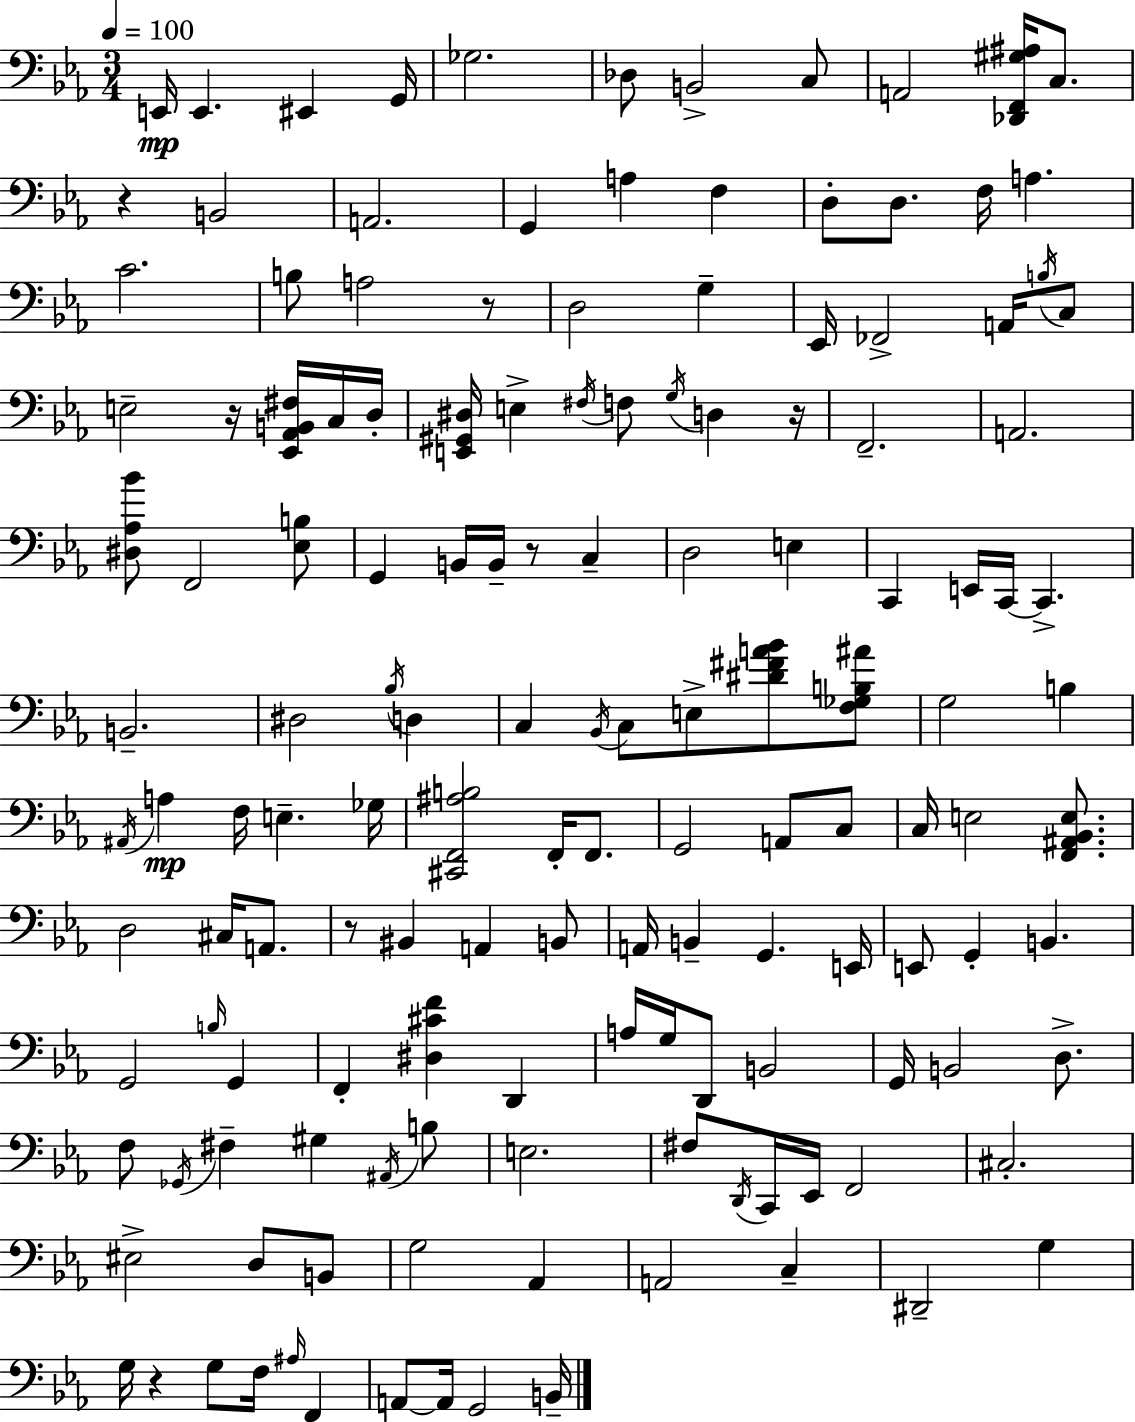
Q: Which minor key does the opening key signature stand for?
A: C minor